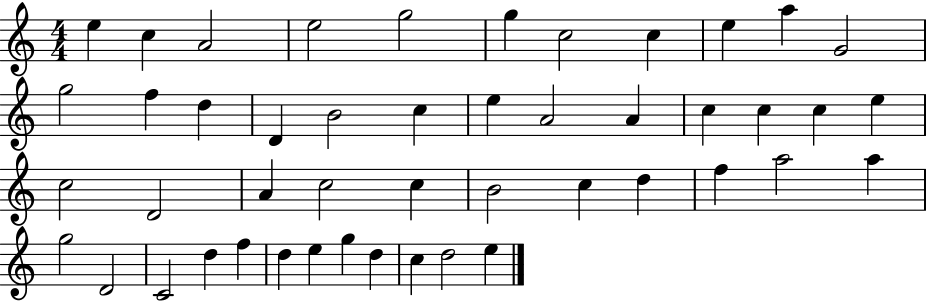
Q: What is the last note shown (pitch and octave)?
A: E5